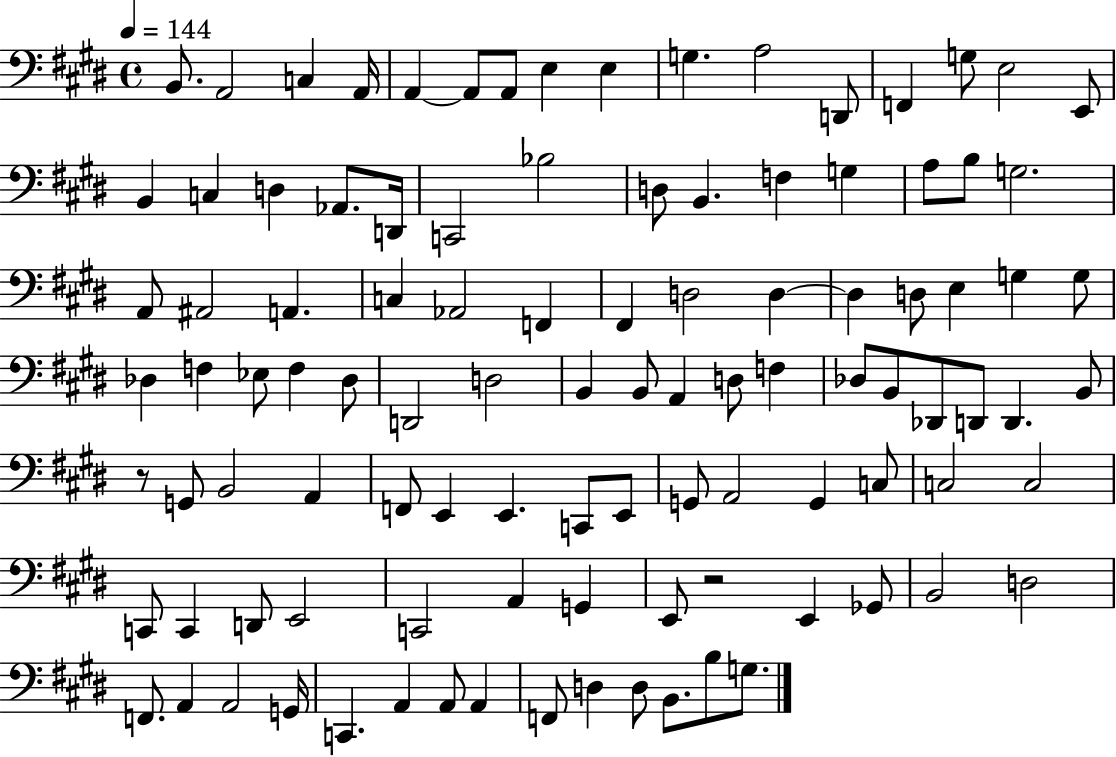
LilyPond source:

{
  \clef bass
  \time 4/4
  \defaultTimeSignature
  \key e \major
  \tempo 4 = 144
  b,8. a,2 c4 a,16 | a,4~ a,8 a,8 e4 e4 | g4. a2 d,8 | f,4 g8 e2 e,8 | \break b,4 c4 d4 aes,8. d,16 | c,2 bes2 | d8 b,4. f4 g4 | a8 b8 g2. | \break a,8 ais,2 a,4. | c4 aes,2 f,4 | fis,4 d2 d4~ | d4 d8 e4 g4 g8 | \break des4 f4 ees8 f4 des8 | d,2 d2 | b,4 b,8 a,4 d8 f4 | des8 b,8 des,8 d,8 d,4. b,8 | \break r8 g,8 b,2 a,4 | f,8 e,4 e,4. c,8 e,8 | g,8 a,2 g,4 c8 | c2 c2 | \break c,8 c,4 d,8 e,2 | c,2 a,4 g,4 | e,8 r2 e,4 ges,8 | b,2 d2 | \break f,8. a,4 a,2 g,16 | c,4. a,4 a,8 a,4 | f,8 d4 d8 b,8. b8 g8. | \bar "|."
}